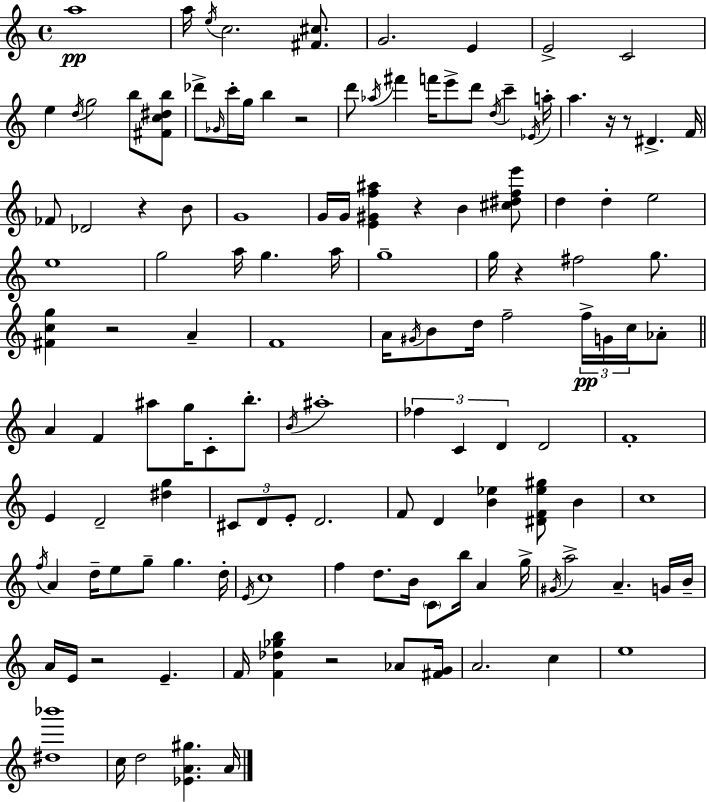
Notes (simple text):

A5/w A5/s {E5/s} C5/h. [F#4,C#5]/e. G4/h. E4/q E4/h C4/h E5/q {D5/s} G5/h B5/e [F#4,C5,D#5,B5]/e Db6/e {Gb4/s} C6/s G5/s B5/q R/h D6/e {Ab5/s} F#6/q F6/s E6/e D6/e {D5/s} C6/q {Eb4/s} A5/s A5/q. R/s R/e D#4/q. F4/s Fb4/e Db4/h R/q B4/e G4/w G4/s G4/s [E4,G#4,F5,A#5]/q R/q B4/q [C#5,D#5,F5,E6]/e D5/q D5/q E5/h E5/w G5/h A5/s G5/q. A5/s G5/w G5/s R/q F#5/h G5/e. [F#4,C5,G5]/q R/h A4/q F4/w A4/s {G#4/s} B4/e D5/s F5/h 3(F5/s G4/s C5/s) Ab4/e A4/q F4/q A#5/e G5/s C4/e B5/e. {B4/s} A#5/w 3(Fb5/q C4/q D4/q) D4/h F4/w E4/q D4/h [D#5,G5]/q 3(C#4/e D4/e E4/e) D4/h. F4/e D4/q [B4,Eb5]/q [D#4,F4,Eb5,G#5]/e B4/q C5/w {F5/s} A4/q D5/s E5/e G5/e G5/q. D5/s {E4/s} C5/w F5/q D5/e. B4/s C4/e B5/s A4/q G5/s {G#4/s} A5/h A4/q. G4/s B4/s A4/s E4/s R/h E4/q. F4/s [F4,Db5,Gb5,B5]/q R/h Ab4/e [F#4,G4]/s A4/h. C5/q E5/w [D#5,Bb6]/w C5/s D5/h [Eb4,A4,G#5]/q. A4/s